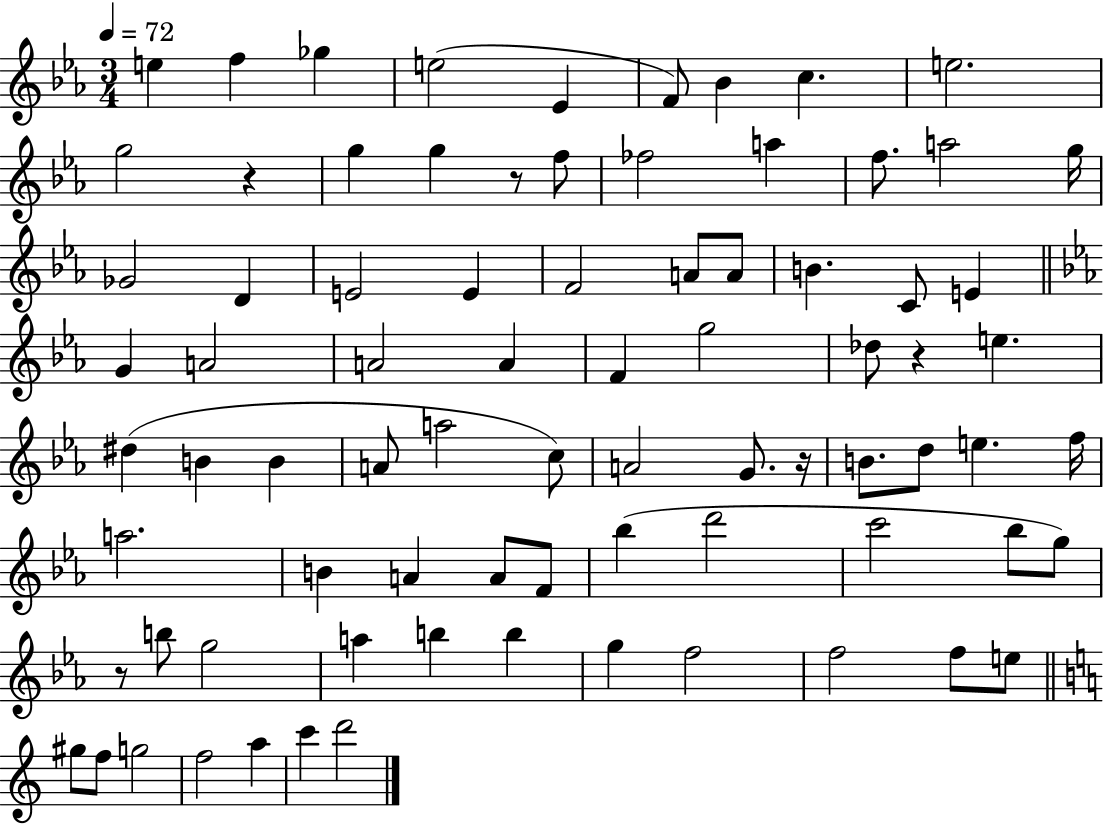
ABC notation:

X:1
T:
M:3/4
L:1/8
Q:1/4=72
K:Eb
=e2 f2 _g2 | (=e4 _E2 | F) B2 c3 | =e6 |
g4 z2 | g2 g2 z f | _f4 =a2 | f3/2 =a4 g/2 |
_G4 D2 | =E4 =E2 | F4 =A =A | =B3 C =E2 ||
K:Eb
G2 =A4 | =A4 =A2 | F2 g4 | _d z2 =e3 |
(^d2 =B2 =B2 | =A =a4 c) | =A4 G3/2 z/2 | =B3/2 d =e3 f/2 |
=a6 | =B2 =A2 =A F | (b2 d'4 | c'4 b g) |
z =b g4 | =a2 =b2 =b2 | g2 f4 | f4 f =e ||
K:Am
^g f =g4 | f4 a2 | c'2 d'4 |]